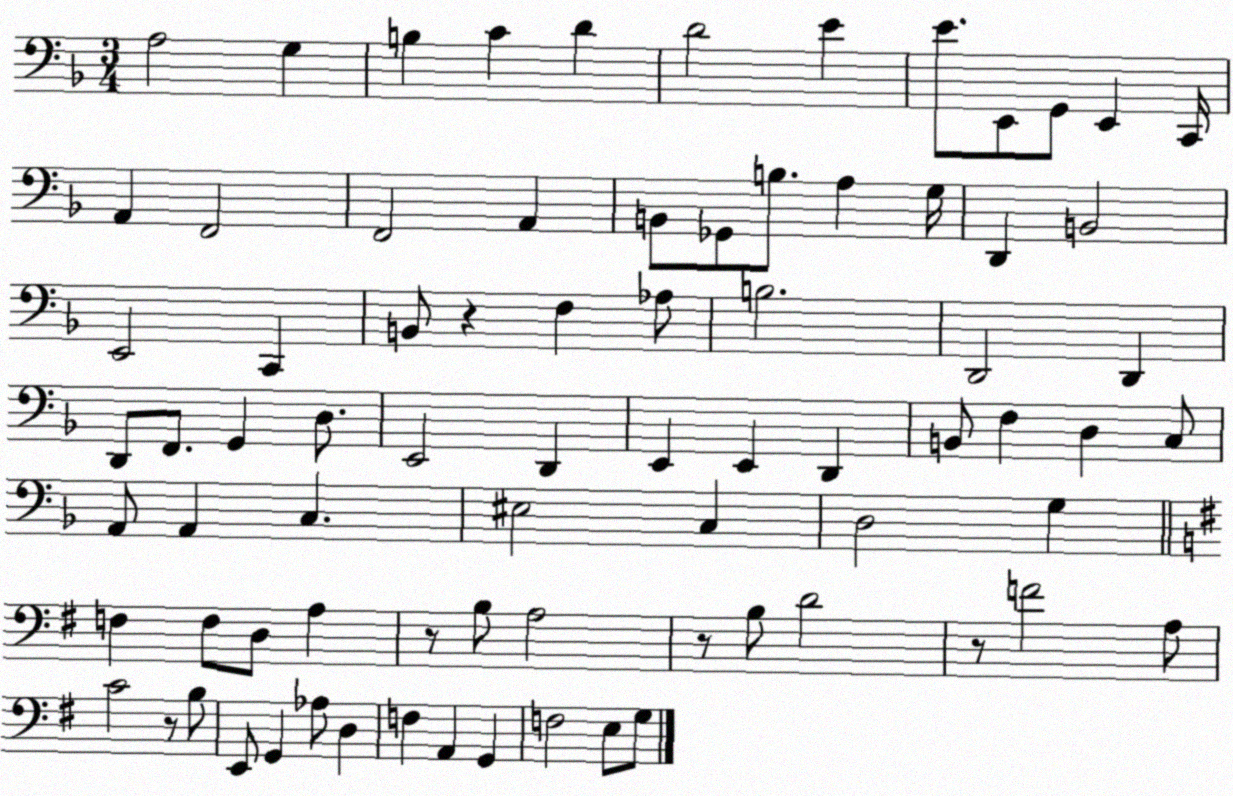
X:1
T:
M:3/4
L:1/8
K:F clef=bass
A,4 G,2 | =B,2 C2 D2 | D4 E2 | E3/2 E,, G,, E,,2 C,,/2 |
A,,2 F,,4 | F,,4 A,,2 | =B,, _G,, =B,3/2 A,2 =G,/2 | D,,2 =B,,4 |
E,,4 C,,2 | =B,, z2 F,2 _A, | =B,6 | D,,4 D,,2 |
D,, F,,3/2 G,,2 D,3/2 | E,,4 D,,2 | E,,2 E,,2 D,,2 | =B,, F,2 D,2 C, |
A,, A,,2 C,3 | ^E,4 C,2 | D,4 G,2 ||
K:G clef=bass
=F,2 =F, D, A,2 | z B, A,4 | z B, D4 | z =F4 A, |
C4 z B, | E,, G,,2 _A, D,2 | =F,2 A,,2 G,,2 | =F,4 E, G, |]